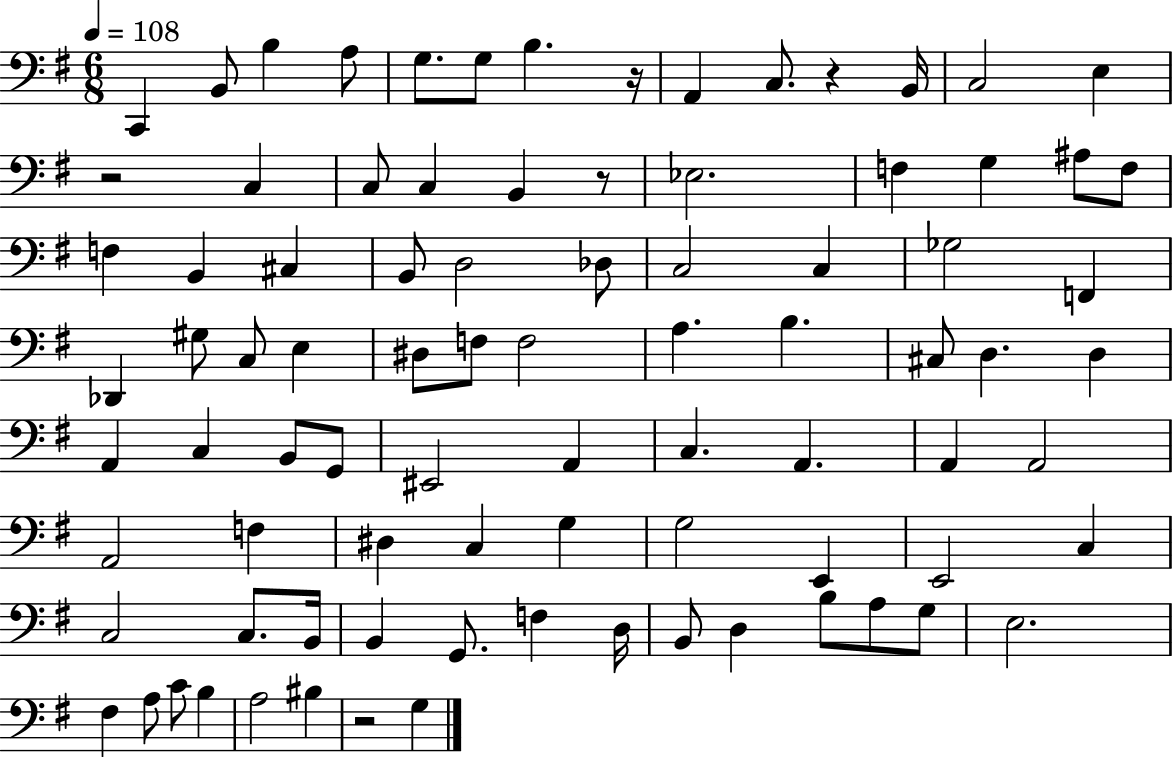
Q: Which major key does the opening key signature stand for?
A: G major